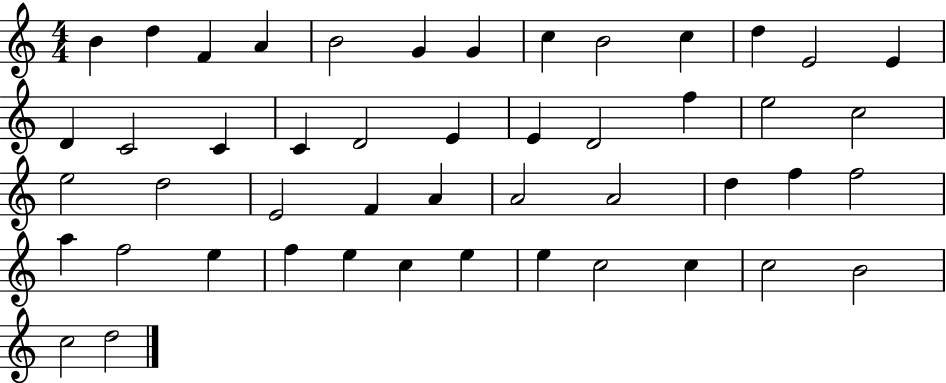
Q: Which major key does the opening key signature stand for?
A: C major